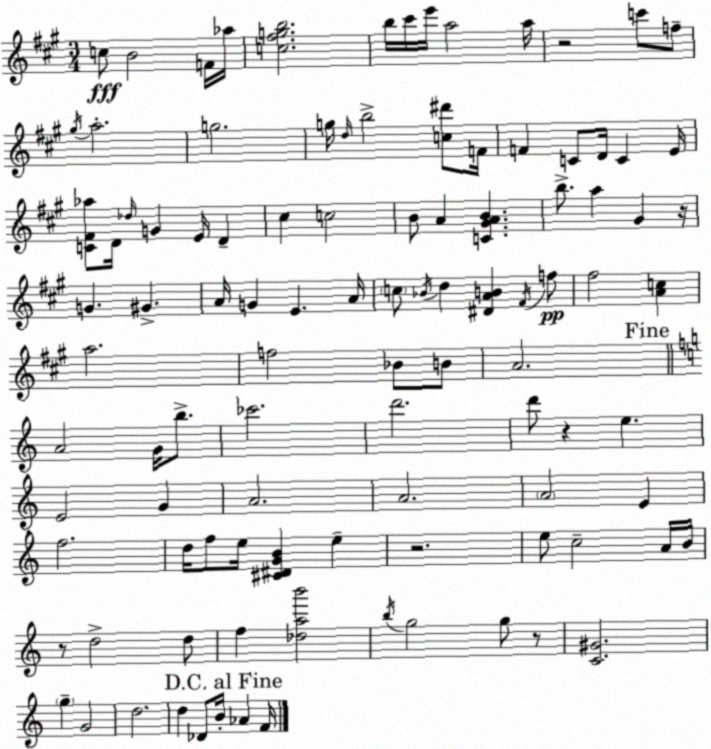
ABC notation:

X:1
T:
M:3/4
L:1/8
K:A
!fff!=c B4 =F/2 _a/2 | [=cf=gb]6 | b/2 c'/2 e'/2 a4 a/2 | z4 =c' !tenuto!=f |
{/g/2} .a6 | =g6 | =g/2 {d/2} !accent!b4 [=c^d'] =F/2 | =F2 =C D/2 =C2 E/2 |
[=CF_a] D/2 {_d/2} =G2 E/2 !tenuto!=D2 | c2 =c4 | B A2 [=CGAB]3 | !accent!b3/2 a2 G2 z/2 |
=G3 !accent!^G3 | A/2 =G2 E3 A/2 | =c {/_B/2} d2 [^DA=B]2 {/F/2} !pp!=f | f4 [A=c]2 |
a6 | =f4 _B =B | A6 "^Fine"||
K:C
A4 G/2 !accent!b3/2 | _c'6 | d'6 | d' z2 e3 |
E4 G2 | A6 | A6 | A4 E2 |
f6 | d/2 f e/2 [^C^DGB]2 !tenuto!e2 | z6 | e !tenuto!c4 A/2 B/2 |
z !accent!d4 d | f2 [_dab']4 | {/b/2} g4 g z | [C^G]6 |
!tenuto!g2 G4 | d6 | d2 _D .B/2 _A2 F/2 "^D.C. al Fine"|]